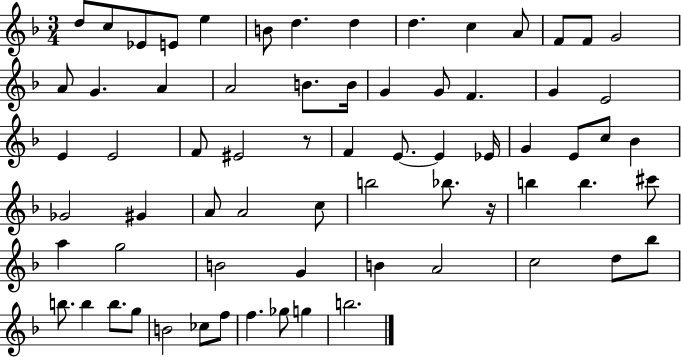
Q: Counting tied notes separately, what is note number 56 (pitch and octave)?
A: Bb5